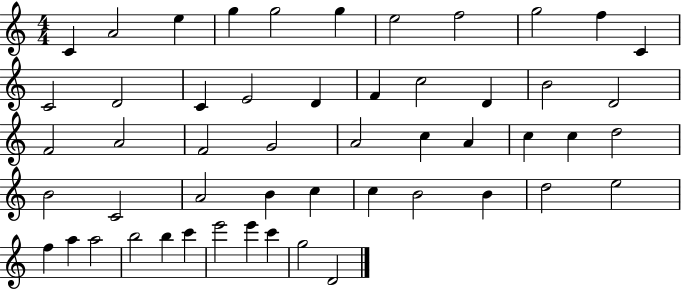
X:1
T:
M:4/4
L:1/8
K:C
C2 A4 e2 | g2 g4 g2 | e4 f4 | g4 f2 C2 |
C4 D4 | C2 E4 D2 | F2 c4 D2 | B4 D4 |
F4 A4 | F4 G4 | A4 c2 A2 | c2 c2 d4 |
B4 C4 | A4 B2 c2 | c2 B4 B2 | d4 e4 |
f2 a2 a4 | b4 b2 c'2 | e'4 e'2 c'2 | g4 D4 |]